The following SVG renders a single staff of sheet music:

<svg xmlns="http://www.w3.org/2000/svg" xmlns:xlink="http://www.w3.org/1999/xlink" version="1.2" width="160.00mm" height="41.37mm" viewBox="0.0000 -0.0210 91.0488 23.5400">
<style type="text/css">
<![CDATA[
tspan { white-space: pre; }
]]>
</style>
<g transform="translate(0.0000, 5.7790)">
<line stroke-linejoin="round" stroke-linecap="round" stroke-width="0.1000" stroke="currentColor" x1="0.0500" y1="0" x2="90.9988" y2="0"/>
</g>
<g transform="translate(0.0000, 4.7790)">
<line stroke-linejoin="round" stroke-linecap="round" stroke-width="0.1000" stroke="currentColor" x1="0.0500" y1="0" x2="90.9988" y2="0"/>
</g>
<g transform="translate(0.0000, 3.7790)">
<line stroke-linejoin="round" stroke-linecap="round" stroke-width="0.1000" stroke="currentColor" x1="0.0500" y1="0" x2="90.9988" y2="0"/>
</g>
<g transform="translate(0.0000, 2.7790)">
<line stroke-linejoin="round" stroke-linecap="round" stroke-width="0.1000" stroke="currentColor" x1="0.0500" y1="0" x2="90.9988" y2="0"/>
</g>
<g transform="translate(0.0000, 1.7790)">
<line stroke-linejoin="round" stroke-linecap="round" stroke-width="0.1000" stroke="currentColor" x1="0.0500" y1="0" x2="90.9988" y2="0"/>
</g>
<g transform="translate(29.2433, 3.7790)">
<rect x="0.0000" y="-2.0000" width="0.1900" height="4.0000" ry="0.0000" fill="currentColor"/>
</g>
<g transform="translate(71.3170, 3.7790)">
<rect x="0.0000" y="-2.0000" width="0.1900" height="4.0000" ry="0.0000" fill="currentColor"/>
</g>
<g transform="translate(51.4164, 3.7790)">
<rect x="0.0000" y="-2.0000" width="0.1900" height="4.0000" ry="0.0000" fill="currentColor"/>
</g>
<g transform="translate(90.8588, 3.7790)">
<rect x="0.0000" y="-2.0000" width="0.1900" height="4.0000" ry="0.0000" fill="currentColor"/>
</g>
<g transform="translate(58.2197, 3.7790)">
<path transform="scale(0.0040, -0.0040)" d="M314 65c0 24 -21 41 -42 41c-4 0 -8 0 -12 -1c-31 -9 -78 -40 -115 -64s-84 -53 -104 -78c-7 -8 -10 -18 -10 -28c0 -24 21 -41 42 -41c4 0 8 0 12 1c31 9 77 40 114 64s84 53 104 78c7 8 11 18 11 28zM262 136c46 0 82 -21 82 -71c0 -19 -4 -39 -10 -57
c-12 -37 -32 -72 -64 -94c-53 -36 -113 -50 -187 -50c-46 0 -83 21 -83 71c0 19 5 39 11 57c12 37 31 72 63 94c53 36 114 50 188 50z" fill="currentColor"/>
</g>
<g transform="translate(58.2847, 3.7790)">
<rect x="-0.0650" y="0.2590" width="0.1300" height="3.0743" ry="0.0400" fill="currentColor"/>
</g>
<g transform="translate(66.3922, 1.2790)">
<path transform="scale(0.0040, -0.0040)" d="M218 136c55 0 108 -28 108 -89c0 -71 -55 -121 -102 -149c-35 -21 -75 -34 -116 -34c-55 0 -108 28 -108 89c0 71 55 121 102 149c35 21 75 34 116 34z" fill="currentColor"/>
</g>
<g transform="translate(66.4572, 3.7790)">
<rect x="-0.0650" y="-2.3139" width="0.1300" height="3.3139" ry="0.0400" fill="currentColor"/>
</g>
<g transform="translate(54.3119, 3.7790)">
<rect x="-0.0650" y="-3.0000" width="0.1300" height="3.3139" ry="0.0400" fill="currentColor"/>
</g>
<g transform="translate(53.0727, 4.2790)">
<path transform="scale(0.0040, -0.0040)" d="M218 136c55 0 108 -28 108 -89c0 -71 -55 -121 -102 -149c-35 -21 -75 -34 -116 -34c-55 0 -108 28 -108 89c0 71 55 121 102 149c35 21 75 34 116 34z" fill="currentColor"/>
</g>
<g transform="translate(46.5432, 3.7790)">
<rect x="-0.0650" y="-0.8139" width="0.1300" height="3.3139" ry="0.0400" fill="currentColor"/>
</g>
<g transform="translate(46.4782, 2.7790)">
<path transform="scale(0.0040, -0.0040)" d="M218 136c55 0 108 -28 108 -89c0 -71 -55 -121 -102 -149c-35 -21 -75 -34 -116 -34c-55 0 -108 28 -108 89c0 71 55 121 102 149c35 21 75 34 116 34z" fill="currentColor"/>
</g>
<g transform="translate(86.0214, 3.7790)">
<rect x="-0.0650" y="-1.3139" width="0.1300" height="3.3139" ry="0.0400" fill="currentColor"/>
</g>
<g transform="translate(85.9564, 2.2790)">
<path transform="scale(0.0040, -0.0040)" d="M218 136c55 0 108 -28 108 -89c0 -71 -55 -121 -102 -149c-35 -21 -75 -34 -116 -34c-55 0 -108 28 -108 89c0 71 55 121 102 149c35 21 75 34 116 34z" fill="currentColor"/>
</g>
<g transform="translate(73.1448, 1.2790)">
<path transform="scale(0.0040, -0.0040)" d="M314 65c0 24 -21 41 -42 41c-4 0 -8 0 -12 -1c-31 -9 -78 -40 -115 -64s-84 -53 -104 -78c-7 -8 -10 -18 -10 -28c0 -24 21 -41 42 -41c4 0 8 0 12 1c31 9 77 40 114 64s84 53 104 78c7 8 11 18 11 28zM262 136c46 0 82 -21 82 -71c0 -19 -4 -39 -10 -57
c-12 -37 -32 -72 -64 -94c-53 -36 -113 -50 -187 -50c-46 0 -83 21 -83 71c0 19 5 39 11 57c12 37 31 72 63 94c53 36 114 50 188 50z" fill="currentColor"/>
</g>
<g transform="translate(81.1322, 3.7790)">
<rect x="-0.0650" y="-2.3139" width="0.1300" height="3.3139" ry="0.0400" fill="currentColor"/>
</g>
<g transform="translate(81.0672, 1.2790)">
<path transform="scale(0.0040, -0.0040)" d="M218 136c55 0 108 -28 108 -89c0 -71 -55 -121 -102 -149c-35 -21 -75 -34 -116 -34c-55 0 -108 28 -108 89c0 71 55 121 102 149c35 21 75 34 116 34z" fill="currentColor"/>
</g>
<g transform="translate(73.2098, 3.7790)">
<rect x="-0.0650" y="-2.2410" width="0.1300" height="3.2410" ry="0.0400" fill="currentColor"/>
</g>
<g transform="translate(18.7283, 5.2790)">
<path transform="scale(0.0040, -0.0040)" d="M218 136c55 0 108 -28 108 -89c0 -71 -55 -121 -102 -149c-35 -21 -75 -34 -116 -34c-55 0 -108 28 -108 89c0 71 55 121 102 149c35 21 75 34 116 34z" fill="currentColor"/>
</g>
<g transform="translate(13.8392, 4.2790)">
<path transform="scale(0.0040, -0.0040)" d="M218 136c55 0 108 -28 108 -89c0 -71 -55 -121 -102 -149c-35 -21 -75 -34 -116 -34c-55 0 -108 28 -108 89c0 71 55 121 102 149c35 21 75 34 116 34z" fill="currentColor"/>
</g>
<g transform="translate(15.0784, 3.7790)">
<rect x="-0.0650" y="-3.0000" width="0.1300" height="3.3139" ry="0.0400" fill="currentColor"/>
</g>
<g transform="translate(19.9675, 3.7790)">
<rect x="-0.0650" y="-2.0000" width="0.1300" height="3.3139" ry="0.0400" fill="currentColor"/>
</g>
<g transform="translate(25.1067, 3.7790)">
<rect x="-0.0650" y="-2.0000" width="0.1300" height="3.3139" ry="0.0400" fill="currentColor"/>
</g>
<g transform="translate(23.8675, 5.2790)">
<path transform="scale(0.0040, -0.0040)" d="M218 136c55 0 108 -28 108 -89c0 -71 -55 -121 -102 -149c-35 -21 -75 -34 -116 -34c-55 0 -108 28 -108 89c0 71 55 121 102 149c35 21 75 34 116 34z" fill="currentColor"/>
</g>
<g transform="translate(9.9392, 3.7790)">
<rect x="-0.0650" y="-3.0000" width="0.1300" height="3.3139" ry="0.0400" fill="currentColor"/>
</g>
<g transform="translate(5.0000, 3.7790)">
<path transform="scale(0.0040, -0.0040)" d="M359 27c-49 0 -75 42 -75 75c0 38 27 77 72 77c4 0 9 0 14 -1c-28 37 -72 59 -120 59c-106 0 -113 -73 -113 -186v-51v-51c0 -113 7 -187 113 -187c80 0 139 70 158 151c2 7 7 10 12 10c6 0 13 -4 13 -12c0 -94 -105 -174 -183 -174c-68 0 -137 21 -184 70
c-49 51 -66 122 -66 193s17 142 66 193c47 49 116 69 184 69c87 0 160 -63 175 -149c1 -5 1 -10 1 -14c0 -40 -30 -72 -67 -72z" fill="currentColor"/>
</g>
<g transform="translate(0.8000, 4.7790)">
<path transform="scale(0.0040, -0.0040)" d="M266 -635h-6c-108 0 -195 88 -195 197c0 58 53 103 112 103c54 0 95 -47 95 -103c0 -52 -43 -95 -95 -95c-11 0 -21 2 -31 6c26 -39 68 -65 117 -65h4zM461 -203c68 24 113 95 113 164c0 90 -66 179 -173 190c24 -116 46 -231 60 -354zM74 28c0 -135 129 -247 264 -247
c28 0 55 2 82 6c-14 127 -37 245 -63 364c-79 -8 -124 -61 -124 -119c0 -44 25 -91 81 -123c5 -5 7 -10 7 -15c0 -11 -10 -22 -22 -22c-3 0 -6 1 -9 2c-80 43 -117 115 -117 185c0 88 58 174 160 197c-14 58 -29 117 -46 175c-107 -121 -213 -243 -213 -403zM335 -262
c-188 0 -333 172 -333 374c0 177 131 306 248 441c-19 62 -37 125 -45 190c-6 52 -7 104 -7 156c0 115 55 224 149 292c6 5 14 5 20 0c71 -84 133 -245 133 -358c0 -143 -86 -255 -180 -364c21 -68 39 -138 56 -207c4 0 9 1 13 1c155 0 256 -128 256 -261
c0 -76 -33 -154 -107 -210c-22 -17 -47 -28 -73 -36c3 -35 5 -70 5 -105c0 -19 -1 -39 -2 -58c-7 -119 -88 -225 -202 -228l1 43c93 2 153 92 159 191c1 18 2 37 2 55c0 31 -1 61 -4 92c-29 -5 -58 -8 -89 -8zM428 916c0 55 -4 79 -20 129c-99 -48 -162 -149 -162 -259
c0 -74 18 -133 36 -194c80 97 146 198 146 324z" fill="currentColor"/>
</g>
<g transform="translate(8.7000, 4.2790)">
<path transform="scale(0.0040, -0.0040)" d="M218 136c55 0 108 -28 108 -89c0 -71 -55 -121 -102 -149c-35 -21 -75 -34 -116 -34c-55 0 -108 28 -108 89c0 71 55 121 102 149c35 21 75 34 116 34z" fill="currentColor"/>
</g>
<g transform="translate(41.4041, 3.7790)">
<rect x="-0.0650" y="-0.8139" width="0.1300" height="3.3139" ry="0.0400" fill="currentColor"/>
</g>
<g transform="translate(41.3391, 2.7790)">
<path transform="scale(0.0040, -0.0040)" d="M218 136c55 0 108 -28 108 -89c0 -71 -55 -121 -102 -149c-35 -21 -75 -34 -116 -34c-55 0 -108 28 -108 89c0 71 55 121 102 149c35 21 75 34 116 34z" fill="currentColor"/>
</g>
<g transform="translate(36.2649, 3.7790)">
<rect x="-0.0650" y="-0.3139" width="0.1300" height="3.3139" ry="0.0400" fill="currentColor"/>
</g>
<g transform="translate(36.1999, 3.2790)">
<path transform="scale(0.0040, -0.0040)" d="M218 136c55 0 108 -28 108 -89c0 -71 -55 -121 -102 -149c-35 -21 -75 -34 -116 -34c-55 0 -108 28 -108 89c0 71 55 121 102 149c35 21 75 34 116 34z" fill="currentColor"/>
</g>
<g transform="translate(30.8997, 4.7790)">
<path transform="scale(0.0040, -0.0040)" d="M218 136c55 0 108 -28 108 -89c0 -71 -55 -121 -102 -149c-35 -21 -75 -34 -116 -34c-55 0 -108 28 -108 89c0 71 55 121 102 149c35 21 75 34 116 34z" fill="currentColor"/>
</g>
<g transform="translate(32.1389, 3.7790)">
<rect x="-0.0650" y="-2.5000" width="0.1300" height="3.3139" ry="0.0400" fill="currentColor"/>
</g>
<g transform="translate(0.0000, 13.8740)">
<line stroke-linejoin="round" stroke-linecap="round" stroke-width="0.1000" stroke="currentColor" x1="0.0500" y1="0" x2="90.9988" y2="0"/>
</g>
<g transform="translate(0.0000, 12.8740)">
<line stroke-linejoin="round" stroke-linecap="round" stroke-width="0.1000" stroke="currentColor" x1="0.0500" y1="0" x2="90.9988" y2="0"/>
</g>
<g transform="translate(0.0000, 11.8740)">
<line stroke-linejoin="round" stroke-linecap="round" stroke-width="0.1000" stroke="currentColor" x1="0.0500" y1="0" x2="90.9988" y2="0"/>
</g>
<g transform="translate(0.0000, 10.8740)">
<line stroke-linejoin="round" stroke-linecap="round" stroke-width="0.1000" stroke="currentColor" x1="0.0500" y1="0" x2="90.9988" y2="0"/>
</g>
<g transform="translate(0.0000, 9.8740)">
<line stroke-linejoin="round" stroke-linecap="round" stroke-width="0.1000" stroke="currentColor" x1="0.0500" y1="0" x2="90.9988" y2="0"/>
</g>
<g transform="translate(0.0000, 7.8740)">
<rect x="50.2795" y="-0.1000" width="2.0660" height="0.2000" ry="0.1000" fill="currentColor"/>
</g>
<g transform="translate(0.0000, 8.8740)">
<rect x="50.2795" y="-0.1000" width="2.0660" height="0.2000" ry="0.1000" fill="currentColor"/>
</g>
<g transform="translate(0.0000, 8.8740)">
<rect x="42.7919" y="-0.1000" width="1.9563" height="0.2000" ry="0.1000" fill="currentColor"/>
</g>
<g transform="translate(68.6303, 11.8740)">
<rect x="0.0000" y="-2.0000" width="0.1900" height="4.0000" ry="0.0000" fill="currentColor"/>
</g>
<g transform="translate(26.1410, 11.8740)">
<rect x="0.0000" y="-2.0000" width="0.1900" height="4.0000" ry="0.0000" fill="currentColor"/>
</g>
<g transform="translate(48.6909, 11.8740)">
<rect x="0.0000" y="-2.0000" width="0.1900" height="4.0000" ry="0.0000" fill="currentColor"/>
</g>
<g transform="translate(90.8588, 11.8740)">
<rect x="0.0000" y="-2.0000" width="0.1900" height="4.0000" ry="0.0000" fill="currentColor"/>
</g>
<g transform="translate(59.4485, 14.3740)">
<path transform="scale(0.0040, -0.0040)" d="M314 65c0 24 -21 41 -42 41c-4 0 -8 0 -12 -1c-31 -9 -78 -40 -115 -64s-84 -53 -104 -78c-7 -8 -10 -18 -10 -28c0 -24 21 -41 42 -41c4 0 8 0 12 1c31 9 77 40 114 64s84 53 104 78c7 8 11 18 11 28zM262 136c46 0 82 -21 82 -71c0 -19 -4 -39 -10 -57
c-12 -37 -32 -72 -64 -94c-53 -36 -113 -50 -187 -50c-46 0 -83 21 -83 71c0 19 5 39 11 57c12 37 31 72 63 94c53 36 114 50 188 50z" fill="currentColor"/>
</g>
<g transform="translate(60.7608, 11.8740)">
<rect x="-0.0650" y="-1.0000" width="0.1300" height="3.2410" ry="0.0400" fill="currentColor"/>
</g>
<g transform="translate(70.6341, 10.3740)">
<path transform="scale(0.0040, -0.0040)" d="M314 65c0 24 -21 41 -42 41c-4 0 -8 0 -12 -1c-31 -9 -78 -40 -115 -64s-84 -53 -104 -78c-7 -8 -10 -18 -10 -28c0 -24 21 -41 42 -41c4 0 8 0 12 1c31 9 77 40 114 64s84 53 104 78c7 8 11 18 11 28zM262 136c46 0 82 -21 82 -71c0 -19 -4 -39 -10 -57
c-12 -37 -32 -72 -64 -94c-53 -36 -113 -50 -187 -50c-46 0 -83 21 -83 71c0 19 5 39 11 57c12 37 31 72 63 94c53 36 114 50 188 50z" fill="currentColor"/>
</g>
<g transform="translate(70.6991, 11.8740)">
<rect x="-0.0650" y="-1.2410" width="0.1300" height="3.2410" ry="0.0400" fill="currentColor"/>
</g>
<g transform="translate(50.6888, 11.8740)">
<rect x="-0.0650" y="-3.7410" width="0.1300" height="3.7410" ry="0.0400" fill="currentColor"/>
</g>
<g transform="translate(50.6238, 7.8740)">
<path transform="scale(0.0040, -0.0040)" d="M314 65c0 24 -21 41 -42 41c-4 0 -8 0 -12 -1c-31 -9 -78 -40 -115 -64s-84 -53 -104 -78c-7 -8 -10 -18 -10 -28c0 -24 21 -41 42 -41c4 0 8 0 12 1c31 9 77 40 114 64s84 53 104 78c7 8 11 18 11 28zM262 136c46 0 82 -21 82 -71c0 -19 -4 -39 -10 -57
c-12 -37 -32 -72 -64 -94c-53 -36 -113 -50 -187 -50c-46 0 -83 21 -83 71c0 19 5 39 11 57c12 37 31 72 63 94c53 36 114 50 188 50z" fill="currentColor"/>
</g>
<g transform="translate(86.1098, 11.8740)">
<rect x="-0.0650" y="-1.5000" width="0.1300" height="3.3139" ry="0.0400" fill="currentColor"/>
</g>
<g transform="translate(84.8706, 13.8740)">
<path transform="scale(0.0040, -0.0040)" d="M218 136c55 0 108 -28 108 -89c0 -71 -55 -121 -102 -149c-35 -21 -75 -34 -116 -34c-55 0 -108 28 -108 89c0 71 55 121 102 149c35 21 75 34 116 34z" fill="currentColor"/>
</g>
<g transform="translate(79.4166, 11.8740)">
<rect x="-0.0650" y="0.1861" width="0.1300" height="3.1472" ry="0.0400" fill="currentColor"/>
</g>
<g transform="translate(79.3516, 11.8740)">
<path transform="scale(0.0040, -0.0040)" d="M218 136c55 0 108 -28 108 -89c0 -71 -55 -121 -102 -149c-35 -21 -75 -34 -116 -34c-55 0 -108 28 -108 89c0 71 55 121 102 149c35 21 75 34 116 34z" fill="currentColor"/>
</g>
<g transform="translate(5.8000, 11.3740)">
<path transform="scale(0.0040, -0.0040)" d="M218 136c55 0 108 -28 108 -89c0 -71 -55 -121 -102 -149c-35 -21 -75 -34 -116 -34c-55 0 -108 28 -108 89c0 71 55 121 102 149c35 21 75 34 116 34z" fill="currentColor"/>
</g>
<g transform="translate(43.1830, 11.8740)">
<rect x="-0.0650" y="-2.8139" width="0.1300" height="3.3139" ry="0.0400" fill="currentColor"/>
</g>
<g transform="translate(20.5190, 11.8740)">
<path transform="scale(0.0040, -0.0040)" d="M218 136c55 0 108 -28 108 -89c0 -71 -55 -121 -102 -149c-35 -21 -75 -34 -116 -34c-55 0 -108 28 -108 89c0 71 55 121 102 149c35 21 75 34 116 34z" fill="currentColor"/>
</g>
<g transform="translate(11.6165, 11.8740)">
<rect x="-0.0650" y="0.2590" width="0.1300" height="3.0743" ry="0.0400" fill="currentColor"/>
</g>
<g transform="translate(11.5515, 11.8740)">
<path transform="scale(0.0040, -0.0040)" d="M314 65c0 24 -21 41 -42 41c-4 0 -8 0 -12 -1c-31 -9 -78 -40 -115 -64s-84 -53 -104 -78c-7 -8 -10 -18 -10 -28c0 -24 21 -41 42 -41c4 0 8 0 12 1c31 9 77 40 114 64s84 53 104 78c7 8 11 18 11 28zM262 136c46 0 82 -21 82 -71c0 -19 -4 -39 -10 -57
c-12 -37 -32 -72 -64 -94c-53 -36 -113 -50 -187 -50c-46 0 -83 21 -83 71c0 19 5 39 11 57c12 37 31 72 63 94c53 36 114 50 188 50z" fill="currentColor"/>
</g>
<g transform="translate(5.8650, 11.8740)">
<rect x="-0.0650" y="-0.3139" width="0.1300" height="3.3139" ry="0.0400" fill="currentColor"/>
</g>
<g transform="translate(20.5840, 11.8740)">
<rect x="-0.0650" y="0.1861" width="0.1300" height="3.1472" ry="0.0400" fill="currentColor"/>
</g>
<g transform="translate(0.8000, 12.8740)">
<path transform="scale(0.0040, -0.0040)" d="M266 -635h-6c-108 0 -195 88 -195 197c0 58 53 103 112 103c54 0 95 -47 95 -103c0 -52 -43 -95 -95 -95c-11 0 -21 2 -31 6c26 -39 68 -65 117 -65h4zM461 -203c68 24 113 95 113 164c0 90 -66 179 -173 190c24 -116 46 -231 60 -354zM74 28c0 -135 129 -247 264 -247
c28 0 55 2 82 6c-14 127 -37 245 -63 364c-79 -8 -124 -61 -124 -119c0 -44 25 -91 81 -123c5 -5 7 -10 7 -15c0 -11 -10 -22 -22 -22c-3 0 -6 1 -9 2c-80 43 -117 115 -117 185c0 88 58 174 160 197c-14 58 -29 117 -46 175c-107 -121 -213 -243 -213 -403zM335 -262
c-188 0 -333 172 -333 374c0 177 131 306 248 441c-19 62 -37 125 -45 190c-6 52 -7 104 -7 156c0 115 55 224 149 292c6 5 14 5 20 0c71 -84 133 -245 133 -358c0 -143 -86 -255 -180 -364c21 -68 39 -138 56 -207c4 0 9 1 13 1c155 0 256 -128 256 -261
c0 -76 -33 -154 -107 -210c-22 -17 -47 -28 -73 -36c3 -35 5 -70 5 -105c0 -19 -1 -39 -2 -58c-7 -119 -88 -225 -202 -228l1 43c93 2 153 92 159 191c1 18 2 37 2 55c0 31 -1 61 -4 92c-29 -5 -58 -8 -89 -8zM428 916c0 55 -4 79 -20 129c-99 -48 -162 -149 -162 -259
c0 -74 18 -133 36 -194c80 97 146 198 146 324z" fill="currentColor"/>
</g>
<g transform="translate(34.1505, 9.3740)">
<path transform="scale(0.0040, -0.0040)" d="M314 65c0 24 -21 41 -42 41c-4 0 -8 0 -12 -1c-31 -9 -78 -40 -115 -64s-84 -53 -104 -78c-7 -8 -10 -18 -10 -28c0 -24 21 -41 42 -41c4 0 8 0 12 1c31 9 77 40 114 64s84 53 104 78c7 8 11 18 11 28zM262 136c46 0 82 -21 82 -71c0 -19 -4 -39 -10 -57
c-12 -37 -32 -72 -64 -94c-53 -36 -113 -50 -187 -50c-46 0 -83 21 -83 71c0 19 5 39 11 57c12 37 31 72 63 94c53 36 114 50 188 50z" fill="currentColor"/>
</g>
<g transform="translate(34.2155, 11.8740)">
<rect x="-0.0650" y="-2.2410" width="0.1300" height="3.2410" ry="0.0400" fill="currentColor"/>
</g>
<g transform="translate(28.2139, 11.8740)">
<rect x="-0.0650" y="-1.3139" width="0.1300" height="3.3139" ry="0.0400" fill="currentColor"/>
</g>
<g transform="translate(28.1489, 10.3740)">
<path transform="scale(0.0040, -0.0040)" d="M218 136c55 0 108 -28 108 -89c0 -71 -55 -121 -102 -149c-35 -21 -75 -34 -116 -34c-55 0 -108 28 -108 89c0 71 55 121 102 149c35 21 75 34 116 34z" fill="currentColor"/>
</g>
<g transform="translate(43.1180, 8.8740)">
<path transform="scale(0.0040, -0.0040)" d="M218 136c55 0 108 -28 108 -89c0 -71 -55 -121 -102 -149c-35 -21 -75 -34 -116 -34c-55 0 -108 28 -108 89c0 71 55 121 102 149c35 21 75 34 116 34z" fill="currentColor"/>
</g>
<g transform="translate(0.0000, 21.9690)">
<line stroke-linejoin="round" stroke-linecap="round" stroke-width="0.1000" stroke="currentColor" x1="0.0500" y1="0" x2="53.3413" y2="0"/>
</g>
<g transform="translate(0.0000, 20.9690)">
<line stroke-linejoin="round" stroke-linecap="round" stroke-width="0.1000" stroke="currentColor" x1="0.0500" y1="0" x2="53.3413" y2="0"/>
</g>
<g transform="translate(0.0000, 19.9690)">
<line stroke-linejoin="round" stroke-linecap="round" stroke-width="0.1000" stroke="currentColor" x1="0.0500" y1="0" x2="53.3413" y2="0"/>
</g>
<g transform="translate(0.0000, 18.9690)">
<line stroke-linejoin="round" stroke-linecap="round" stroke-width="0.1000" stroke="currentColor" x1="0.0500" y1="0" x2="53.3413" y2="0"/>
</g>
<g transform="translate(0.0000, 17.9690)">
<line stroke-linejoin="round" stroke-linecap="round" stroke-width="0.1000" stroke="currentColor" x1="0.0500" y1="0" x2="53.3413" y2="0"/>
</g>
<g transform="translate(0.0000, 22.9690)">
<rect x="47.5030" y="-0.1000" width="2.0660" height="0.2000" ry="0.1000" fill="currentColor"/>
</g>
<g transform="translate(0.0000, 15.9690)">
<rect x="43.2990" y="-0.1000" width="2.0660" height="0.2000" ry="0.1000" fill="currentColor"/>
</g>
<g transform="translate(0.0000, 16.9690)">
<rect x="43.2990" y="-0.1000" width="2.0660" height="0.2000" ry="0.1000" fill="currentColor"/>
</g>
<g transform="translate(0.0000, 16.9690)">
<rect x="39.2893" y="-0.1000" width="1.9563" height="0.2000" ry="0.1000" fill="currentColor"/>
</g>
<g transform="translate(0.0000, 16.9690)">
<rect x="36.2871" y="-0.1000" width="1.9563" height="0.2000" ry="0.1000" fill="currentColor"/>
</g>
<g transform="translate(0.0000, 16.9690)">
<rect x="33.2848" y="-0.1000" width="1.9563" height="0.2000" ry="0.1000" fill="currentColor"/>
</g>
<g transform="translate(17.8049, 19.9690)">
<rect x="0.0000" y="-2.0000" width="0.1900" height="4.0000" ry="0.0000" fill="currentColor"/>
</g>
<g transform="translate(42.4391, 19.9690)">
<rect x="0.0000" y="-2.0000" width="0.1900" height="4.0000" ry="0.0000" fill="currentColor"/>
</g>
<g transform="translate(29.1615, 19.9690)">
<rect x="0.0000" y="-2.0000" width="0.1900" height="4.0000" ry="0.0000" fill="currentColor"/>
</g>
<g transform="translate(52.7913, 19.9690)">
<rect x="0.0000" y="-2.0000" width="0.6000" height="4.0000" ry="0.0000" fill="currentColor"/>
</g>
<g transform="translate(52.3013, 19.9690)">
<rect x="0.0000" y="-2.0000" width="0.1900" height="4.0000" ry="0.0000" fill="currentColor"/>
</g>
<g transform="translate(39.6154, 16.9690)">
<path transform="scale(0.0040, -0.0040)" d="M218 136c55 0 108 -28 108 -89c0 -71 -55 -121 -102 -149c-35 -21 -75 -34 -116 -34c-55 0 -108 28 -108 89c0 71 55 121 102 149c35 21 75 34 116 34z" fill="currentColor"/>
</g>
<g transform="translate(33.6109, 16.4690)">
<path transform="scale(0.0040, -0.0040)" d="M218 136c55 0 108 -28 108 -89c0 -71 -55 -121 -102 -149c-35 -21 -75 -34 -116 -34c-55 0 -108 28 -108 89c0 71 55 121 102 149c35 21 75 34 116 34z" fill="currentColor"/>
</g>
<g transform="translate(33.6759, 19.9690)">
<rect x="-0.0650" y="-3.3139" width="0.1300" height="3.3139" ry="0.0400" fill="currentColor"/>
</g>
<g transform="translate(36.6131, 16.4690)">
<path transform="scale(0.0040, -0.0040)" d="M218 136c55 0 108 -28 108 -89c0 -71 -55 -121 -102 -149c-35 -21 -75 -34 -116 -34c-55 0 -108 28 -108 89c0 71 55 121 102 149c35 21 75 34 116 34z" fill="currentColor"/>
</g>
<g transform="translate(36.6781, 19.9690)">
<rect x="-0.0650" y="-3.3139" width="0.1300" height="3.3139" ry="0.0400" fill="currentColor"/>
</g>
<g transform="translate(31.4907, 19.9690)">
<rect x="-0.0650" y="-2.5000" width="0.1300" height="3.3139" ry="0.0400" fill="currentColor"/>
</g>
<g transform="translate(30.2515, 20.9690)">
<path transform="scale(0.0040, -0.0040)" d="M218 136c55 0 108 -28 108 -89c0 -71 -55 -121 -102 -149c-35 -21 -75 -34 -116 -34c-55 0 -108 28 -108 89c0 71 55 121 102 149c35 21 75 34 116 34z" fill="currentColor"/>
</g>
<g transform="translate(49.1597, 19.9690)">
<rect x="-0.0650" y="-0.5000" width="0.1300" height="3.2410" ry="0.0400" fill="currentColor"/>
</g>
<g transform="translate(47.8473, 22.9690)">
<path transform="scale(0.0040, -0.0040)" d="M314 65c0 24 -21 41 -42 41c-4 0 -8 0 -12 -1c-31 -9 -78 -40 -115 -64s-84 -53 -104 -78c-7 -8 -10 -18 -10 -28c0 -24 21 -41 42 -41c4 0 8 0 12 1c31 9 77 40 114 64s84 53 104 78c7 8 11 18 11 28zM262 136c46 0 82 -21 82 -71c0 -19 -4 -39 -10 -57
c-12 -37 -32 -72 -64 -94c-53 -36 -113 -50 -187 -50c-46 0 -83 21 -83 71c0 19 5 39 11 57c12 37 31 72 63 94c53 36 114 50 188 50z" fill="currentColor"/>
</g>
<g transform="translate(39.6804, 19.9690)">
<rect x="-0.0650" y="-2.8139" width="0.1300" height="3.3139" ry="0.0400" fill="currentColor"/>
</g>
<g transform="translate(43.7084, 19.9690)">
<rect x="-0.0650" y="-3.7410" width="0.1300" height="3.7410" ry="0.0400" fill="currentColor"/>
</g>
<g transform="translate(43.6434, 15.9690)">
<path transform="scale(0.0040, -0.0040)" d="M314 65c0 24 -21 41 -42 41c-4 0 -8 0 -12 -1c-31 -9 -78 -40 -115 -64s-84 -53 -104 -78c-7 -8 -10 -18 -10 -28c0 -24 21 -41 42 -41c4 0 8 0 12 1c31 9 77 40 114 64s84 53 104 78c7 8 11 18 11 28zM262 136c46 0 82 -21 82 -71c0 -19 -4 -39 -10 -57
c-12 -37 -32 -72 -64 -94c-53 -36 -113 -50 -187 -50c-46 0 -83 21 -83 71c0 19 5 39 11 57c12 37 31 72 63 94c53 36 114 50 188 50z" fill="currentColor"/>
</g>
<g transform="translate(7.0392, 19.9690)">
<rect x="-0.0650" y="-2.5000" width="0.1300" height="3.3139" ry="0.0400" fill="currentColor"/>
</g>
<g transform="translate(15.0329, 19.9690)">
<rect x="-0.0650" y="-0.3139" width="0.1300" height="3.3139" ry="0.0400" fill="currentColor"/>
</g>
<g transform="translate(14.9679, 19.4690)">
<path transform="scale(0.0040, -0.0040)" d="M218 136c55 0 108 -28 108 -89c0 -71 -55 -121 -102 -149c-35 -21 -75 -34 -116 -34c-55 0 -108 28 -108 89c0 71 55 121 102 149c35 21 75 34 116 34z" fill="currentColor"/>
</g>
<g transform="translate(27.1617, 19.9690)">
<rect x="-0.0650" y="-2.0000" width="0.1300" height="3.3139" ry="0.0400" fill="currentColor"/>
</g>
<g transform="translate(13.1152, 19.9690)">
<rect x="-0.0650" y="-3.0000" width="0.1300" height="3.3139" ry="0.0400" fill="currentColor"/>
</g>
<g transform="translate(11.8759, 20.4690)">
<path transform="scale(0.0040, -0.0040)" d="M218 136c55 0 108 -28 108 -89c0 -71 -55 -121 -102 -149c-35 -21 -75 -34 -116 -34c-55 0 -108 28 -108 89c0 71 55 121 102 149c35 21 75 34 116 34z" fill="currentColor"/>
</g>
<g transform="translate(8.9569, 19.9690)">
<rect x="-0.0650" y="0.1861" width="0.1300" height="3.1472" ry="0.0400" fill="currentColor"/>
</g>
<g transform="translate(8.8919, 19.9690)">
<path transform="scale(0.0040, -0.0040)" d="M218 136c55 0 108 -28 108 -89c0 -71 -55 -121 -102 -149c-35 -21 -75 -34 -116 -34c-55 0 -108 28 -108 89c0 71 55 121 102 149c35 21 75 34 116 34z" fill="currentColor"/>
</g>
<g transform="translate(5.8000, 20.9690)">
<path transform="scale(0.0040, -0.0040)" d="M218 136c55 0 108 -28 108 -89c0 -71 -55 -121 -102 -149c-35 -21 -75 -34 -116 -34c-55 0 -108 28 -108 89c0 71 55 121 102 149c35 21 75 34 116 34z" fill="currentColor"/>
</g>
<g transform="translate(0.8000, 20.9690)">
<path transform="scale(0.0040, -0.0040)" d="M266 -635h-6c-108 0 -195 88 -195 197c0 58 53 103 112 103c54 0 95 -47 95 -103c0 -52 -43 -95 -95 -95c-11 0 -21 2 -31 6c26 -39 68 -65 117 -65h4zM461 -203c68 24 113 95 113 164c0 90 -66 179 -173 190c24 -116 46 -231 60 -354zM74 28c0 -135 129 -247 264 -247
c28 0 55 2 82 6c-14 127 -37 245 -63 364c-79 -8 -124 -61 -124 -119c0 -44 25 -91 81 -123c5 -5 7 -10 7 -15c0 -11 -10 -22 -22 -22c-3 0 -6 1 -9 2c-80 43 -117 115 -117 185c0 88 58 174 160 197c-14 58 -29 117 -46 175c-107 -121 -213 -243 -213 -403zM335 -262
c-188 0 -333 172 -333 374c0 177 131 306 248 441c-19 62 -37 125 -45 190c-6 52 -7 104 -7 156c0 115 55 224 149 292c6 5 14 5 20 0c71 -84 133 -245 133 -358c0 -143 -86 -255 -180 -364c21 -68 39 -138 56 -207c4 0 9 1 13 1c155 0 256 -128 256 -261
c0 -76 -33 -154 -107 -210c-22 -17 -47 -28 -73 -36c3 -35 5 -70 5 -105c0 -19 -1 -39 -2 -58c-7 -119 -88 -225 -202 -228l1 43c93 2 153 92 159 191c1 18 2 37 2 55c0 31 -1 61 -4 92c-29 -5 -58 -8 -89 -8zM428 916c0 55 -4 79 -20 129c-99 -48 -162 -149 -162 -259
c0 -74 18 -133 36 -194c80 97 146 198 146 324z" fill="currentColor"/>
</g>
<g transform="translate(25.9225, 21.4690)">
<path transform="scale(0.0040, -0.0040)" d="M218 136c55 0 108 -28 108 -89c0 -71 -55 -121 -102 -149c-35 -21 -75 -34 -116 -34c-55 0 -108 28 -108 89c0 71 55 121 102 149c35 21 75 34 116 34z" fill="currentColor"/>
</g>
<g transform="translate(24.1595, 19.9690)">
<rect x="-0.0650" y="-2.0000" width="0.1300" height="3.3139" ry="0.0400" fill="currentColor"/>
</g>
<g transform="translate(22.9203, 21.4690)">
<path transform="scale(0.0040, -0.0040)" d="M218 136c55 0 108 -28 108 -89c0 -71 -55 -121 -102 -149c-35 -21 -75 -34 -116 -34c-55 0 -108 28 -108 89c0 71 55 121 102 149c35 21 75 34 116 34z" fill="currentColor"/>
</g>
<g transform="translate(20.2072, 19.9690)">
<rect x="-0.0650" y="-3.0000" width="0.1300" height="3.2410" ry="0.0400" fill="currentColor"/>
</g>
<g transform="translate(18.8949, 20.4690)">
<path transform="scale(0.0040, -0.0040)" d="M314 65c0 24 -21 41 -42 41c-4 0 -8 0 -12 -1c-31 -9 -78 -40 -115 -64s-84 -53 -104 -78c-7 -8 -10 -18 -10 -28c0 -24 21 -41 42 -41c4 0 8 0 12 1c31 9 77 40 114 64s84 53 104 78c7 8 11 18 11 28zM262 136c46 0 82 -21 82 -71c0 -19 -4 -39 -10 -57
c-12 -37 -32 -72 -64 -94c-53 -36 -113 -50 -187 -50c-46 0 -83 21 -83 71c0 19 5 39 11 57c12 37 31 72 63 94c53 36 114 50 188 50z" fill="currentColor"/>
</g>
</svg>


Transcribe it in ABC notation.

X:1
T:
M:C
L:1/8
K:C
A2 A2 F2 F2 | G2 c2 d2 d2 | A2 B4 g2 | g4 g2 e2 |
c2 B4 B2 | e2 g4 a2 | c'4 D4 | e4 B2 E2 |
G2 B2 A2 c2 | A4 F2 F2 | G2 b2 b2 a2 | c'4 C4 |]